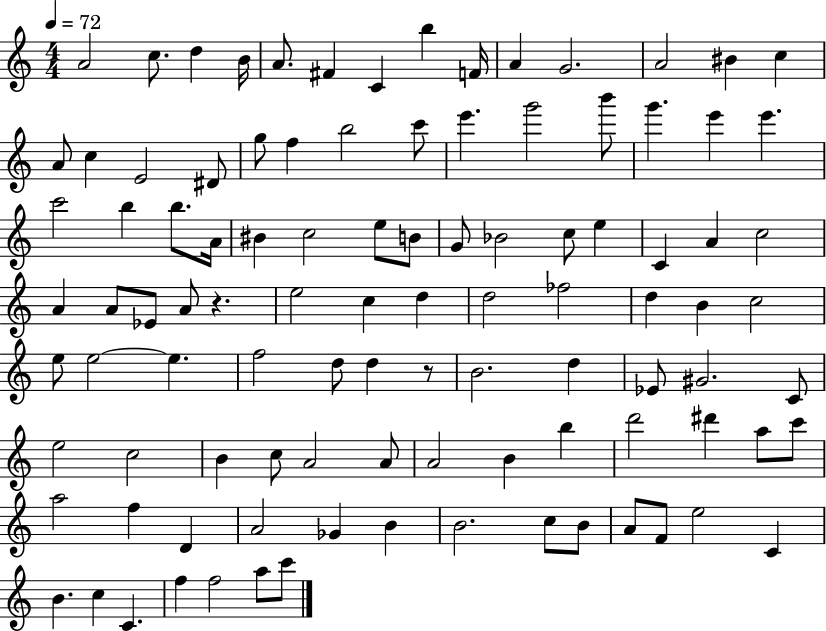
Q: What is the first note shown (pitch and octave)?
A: A4